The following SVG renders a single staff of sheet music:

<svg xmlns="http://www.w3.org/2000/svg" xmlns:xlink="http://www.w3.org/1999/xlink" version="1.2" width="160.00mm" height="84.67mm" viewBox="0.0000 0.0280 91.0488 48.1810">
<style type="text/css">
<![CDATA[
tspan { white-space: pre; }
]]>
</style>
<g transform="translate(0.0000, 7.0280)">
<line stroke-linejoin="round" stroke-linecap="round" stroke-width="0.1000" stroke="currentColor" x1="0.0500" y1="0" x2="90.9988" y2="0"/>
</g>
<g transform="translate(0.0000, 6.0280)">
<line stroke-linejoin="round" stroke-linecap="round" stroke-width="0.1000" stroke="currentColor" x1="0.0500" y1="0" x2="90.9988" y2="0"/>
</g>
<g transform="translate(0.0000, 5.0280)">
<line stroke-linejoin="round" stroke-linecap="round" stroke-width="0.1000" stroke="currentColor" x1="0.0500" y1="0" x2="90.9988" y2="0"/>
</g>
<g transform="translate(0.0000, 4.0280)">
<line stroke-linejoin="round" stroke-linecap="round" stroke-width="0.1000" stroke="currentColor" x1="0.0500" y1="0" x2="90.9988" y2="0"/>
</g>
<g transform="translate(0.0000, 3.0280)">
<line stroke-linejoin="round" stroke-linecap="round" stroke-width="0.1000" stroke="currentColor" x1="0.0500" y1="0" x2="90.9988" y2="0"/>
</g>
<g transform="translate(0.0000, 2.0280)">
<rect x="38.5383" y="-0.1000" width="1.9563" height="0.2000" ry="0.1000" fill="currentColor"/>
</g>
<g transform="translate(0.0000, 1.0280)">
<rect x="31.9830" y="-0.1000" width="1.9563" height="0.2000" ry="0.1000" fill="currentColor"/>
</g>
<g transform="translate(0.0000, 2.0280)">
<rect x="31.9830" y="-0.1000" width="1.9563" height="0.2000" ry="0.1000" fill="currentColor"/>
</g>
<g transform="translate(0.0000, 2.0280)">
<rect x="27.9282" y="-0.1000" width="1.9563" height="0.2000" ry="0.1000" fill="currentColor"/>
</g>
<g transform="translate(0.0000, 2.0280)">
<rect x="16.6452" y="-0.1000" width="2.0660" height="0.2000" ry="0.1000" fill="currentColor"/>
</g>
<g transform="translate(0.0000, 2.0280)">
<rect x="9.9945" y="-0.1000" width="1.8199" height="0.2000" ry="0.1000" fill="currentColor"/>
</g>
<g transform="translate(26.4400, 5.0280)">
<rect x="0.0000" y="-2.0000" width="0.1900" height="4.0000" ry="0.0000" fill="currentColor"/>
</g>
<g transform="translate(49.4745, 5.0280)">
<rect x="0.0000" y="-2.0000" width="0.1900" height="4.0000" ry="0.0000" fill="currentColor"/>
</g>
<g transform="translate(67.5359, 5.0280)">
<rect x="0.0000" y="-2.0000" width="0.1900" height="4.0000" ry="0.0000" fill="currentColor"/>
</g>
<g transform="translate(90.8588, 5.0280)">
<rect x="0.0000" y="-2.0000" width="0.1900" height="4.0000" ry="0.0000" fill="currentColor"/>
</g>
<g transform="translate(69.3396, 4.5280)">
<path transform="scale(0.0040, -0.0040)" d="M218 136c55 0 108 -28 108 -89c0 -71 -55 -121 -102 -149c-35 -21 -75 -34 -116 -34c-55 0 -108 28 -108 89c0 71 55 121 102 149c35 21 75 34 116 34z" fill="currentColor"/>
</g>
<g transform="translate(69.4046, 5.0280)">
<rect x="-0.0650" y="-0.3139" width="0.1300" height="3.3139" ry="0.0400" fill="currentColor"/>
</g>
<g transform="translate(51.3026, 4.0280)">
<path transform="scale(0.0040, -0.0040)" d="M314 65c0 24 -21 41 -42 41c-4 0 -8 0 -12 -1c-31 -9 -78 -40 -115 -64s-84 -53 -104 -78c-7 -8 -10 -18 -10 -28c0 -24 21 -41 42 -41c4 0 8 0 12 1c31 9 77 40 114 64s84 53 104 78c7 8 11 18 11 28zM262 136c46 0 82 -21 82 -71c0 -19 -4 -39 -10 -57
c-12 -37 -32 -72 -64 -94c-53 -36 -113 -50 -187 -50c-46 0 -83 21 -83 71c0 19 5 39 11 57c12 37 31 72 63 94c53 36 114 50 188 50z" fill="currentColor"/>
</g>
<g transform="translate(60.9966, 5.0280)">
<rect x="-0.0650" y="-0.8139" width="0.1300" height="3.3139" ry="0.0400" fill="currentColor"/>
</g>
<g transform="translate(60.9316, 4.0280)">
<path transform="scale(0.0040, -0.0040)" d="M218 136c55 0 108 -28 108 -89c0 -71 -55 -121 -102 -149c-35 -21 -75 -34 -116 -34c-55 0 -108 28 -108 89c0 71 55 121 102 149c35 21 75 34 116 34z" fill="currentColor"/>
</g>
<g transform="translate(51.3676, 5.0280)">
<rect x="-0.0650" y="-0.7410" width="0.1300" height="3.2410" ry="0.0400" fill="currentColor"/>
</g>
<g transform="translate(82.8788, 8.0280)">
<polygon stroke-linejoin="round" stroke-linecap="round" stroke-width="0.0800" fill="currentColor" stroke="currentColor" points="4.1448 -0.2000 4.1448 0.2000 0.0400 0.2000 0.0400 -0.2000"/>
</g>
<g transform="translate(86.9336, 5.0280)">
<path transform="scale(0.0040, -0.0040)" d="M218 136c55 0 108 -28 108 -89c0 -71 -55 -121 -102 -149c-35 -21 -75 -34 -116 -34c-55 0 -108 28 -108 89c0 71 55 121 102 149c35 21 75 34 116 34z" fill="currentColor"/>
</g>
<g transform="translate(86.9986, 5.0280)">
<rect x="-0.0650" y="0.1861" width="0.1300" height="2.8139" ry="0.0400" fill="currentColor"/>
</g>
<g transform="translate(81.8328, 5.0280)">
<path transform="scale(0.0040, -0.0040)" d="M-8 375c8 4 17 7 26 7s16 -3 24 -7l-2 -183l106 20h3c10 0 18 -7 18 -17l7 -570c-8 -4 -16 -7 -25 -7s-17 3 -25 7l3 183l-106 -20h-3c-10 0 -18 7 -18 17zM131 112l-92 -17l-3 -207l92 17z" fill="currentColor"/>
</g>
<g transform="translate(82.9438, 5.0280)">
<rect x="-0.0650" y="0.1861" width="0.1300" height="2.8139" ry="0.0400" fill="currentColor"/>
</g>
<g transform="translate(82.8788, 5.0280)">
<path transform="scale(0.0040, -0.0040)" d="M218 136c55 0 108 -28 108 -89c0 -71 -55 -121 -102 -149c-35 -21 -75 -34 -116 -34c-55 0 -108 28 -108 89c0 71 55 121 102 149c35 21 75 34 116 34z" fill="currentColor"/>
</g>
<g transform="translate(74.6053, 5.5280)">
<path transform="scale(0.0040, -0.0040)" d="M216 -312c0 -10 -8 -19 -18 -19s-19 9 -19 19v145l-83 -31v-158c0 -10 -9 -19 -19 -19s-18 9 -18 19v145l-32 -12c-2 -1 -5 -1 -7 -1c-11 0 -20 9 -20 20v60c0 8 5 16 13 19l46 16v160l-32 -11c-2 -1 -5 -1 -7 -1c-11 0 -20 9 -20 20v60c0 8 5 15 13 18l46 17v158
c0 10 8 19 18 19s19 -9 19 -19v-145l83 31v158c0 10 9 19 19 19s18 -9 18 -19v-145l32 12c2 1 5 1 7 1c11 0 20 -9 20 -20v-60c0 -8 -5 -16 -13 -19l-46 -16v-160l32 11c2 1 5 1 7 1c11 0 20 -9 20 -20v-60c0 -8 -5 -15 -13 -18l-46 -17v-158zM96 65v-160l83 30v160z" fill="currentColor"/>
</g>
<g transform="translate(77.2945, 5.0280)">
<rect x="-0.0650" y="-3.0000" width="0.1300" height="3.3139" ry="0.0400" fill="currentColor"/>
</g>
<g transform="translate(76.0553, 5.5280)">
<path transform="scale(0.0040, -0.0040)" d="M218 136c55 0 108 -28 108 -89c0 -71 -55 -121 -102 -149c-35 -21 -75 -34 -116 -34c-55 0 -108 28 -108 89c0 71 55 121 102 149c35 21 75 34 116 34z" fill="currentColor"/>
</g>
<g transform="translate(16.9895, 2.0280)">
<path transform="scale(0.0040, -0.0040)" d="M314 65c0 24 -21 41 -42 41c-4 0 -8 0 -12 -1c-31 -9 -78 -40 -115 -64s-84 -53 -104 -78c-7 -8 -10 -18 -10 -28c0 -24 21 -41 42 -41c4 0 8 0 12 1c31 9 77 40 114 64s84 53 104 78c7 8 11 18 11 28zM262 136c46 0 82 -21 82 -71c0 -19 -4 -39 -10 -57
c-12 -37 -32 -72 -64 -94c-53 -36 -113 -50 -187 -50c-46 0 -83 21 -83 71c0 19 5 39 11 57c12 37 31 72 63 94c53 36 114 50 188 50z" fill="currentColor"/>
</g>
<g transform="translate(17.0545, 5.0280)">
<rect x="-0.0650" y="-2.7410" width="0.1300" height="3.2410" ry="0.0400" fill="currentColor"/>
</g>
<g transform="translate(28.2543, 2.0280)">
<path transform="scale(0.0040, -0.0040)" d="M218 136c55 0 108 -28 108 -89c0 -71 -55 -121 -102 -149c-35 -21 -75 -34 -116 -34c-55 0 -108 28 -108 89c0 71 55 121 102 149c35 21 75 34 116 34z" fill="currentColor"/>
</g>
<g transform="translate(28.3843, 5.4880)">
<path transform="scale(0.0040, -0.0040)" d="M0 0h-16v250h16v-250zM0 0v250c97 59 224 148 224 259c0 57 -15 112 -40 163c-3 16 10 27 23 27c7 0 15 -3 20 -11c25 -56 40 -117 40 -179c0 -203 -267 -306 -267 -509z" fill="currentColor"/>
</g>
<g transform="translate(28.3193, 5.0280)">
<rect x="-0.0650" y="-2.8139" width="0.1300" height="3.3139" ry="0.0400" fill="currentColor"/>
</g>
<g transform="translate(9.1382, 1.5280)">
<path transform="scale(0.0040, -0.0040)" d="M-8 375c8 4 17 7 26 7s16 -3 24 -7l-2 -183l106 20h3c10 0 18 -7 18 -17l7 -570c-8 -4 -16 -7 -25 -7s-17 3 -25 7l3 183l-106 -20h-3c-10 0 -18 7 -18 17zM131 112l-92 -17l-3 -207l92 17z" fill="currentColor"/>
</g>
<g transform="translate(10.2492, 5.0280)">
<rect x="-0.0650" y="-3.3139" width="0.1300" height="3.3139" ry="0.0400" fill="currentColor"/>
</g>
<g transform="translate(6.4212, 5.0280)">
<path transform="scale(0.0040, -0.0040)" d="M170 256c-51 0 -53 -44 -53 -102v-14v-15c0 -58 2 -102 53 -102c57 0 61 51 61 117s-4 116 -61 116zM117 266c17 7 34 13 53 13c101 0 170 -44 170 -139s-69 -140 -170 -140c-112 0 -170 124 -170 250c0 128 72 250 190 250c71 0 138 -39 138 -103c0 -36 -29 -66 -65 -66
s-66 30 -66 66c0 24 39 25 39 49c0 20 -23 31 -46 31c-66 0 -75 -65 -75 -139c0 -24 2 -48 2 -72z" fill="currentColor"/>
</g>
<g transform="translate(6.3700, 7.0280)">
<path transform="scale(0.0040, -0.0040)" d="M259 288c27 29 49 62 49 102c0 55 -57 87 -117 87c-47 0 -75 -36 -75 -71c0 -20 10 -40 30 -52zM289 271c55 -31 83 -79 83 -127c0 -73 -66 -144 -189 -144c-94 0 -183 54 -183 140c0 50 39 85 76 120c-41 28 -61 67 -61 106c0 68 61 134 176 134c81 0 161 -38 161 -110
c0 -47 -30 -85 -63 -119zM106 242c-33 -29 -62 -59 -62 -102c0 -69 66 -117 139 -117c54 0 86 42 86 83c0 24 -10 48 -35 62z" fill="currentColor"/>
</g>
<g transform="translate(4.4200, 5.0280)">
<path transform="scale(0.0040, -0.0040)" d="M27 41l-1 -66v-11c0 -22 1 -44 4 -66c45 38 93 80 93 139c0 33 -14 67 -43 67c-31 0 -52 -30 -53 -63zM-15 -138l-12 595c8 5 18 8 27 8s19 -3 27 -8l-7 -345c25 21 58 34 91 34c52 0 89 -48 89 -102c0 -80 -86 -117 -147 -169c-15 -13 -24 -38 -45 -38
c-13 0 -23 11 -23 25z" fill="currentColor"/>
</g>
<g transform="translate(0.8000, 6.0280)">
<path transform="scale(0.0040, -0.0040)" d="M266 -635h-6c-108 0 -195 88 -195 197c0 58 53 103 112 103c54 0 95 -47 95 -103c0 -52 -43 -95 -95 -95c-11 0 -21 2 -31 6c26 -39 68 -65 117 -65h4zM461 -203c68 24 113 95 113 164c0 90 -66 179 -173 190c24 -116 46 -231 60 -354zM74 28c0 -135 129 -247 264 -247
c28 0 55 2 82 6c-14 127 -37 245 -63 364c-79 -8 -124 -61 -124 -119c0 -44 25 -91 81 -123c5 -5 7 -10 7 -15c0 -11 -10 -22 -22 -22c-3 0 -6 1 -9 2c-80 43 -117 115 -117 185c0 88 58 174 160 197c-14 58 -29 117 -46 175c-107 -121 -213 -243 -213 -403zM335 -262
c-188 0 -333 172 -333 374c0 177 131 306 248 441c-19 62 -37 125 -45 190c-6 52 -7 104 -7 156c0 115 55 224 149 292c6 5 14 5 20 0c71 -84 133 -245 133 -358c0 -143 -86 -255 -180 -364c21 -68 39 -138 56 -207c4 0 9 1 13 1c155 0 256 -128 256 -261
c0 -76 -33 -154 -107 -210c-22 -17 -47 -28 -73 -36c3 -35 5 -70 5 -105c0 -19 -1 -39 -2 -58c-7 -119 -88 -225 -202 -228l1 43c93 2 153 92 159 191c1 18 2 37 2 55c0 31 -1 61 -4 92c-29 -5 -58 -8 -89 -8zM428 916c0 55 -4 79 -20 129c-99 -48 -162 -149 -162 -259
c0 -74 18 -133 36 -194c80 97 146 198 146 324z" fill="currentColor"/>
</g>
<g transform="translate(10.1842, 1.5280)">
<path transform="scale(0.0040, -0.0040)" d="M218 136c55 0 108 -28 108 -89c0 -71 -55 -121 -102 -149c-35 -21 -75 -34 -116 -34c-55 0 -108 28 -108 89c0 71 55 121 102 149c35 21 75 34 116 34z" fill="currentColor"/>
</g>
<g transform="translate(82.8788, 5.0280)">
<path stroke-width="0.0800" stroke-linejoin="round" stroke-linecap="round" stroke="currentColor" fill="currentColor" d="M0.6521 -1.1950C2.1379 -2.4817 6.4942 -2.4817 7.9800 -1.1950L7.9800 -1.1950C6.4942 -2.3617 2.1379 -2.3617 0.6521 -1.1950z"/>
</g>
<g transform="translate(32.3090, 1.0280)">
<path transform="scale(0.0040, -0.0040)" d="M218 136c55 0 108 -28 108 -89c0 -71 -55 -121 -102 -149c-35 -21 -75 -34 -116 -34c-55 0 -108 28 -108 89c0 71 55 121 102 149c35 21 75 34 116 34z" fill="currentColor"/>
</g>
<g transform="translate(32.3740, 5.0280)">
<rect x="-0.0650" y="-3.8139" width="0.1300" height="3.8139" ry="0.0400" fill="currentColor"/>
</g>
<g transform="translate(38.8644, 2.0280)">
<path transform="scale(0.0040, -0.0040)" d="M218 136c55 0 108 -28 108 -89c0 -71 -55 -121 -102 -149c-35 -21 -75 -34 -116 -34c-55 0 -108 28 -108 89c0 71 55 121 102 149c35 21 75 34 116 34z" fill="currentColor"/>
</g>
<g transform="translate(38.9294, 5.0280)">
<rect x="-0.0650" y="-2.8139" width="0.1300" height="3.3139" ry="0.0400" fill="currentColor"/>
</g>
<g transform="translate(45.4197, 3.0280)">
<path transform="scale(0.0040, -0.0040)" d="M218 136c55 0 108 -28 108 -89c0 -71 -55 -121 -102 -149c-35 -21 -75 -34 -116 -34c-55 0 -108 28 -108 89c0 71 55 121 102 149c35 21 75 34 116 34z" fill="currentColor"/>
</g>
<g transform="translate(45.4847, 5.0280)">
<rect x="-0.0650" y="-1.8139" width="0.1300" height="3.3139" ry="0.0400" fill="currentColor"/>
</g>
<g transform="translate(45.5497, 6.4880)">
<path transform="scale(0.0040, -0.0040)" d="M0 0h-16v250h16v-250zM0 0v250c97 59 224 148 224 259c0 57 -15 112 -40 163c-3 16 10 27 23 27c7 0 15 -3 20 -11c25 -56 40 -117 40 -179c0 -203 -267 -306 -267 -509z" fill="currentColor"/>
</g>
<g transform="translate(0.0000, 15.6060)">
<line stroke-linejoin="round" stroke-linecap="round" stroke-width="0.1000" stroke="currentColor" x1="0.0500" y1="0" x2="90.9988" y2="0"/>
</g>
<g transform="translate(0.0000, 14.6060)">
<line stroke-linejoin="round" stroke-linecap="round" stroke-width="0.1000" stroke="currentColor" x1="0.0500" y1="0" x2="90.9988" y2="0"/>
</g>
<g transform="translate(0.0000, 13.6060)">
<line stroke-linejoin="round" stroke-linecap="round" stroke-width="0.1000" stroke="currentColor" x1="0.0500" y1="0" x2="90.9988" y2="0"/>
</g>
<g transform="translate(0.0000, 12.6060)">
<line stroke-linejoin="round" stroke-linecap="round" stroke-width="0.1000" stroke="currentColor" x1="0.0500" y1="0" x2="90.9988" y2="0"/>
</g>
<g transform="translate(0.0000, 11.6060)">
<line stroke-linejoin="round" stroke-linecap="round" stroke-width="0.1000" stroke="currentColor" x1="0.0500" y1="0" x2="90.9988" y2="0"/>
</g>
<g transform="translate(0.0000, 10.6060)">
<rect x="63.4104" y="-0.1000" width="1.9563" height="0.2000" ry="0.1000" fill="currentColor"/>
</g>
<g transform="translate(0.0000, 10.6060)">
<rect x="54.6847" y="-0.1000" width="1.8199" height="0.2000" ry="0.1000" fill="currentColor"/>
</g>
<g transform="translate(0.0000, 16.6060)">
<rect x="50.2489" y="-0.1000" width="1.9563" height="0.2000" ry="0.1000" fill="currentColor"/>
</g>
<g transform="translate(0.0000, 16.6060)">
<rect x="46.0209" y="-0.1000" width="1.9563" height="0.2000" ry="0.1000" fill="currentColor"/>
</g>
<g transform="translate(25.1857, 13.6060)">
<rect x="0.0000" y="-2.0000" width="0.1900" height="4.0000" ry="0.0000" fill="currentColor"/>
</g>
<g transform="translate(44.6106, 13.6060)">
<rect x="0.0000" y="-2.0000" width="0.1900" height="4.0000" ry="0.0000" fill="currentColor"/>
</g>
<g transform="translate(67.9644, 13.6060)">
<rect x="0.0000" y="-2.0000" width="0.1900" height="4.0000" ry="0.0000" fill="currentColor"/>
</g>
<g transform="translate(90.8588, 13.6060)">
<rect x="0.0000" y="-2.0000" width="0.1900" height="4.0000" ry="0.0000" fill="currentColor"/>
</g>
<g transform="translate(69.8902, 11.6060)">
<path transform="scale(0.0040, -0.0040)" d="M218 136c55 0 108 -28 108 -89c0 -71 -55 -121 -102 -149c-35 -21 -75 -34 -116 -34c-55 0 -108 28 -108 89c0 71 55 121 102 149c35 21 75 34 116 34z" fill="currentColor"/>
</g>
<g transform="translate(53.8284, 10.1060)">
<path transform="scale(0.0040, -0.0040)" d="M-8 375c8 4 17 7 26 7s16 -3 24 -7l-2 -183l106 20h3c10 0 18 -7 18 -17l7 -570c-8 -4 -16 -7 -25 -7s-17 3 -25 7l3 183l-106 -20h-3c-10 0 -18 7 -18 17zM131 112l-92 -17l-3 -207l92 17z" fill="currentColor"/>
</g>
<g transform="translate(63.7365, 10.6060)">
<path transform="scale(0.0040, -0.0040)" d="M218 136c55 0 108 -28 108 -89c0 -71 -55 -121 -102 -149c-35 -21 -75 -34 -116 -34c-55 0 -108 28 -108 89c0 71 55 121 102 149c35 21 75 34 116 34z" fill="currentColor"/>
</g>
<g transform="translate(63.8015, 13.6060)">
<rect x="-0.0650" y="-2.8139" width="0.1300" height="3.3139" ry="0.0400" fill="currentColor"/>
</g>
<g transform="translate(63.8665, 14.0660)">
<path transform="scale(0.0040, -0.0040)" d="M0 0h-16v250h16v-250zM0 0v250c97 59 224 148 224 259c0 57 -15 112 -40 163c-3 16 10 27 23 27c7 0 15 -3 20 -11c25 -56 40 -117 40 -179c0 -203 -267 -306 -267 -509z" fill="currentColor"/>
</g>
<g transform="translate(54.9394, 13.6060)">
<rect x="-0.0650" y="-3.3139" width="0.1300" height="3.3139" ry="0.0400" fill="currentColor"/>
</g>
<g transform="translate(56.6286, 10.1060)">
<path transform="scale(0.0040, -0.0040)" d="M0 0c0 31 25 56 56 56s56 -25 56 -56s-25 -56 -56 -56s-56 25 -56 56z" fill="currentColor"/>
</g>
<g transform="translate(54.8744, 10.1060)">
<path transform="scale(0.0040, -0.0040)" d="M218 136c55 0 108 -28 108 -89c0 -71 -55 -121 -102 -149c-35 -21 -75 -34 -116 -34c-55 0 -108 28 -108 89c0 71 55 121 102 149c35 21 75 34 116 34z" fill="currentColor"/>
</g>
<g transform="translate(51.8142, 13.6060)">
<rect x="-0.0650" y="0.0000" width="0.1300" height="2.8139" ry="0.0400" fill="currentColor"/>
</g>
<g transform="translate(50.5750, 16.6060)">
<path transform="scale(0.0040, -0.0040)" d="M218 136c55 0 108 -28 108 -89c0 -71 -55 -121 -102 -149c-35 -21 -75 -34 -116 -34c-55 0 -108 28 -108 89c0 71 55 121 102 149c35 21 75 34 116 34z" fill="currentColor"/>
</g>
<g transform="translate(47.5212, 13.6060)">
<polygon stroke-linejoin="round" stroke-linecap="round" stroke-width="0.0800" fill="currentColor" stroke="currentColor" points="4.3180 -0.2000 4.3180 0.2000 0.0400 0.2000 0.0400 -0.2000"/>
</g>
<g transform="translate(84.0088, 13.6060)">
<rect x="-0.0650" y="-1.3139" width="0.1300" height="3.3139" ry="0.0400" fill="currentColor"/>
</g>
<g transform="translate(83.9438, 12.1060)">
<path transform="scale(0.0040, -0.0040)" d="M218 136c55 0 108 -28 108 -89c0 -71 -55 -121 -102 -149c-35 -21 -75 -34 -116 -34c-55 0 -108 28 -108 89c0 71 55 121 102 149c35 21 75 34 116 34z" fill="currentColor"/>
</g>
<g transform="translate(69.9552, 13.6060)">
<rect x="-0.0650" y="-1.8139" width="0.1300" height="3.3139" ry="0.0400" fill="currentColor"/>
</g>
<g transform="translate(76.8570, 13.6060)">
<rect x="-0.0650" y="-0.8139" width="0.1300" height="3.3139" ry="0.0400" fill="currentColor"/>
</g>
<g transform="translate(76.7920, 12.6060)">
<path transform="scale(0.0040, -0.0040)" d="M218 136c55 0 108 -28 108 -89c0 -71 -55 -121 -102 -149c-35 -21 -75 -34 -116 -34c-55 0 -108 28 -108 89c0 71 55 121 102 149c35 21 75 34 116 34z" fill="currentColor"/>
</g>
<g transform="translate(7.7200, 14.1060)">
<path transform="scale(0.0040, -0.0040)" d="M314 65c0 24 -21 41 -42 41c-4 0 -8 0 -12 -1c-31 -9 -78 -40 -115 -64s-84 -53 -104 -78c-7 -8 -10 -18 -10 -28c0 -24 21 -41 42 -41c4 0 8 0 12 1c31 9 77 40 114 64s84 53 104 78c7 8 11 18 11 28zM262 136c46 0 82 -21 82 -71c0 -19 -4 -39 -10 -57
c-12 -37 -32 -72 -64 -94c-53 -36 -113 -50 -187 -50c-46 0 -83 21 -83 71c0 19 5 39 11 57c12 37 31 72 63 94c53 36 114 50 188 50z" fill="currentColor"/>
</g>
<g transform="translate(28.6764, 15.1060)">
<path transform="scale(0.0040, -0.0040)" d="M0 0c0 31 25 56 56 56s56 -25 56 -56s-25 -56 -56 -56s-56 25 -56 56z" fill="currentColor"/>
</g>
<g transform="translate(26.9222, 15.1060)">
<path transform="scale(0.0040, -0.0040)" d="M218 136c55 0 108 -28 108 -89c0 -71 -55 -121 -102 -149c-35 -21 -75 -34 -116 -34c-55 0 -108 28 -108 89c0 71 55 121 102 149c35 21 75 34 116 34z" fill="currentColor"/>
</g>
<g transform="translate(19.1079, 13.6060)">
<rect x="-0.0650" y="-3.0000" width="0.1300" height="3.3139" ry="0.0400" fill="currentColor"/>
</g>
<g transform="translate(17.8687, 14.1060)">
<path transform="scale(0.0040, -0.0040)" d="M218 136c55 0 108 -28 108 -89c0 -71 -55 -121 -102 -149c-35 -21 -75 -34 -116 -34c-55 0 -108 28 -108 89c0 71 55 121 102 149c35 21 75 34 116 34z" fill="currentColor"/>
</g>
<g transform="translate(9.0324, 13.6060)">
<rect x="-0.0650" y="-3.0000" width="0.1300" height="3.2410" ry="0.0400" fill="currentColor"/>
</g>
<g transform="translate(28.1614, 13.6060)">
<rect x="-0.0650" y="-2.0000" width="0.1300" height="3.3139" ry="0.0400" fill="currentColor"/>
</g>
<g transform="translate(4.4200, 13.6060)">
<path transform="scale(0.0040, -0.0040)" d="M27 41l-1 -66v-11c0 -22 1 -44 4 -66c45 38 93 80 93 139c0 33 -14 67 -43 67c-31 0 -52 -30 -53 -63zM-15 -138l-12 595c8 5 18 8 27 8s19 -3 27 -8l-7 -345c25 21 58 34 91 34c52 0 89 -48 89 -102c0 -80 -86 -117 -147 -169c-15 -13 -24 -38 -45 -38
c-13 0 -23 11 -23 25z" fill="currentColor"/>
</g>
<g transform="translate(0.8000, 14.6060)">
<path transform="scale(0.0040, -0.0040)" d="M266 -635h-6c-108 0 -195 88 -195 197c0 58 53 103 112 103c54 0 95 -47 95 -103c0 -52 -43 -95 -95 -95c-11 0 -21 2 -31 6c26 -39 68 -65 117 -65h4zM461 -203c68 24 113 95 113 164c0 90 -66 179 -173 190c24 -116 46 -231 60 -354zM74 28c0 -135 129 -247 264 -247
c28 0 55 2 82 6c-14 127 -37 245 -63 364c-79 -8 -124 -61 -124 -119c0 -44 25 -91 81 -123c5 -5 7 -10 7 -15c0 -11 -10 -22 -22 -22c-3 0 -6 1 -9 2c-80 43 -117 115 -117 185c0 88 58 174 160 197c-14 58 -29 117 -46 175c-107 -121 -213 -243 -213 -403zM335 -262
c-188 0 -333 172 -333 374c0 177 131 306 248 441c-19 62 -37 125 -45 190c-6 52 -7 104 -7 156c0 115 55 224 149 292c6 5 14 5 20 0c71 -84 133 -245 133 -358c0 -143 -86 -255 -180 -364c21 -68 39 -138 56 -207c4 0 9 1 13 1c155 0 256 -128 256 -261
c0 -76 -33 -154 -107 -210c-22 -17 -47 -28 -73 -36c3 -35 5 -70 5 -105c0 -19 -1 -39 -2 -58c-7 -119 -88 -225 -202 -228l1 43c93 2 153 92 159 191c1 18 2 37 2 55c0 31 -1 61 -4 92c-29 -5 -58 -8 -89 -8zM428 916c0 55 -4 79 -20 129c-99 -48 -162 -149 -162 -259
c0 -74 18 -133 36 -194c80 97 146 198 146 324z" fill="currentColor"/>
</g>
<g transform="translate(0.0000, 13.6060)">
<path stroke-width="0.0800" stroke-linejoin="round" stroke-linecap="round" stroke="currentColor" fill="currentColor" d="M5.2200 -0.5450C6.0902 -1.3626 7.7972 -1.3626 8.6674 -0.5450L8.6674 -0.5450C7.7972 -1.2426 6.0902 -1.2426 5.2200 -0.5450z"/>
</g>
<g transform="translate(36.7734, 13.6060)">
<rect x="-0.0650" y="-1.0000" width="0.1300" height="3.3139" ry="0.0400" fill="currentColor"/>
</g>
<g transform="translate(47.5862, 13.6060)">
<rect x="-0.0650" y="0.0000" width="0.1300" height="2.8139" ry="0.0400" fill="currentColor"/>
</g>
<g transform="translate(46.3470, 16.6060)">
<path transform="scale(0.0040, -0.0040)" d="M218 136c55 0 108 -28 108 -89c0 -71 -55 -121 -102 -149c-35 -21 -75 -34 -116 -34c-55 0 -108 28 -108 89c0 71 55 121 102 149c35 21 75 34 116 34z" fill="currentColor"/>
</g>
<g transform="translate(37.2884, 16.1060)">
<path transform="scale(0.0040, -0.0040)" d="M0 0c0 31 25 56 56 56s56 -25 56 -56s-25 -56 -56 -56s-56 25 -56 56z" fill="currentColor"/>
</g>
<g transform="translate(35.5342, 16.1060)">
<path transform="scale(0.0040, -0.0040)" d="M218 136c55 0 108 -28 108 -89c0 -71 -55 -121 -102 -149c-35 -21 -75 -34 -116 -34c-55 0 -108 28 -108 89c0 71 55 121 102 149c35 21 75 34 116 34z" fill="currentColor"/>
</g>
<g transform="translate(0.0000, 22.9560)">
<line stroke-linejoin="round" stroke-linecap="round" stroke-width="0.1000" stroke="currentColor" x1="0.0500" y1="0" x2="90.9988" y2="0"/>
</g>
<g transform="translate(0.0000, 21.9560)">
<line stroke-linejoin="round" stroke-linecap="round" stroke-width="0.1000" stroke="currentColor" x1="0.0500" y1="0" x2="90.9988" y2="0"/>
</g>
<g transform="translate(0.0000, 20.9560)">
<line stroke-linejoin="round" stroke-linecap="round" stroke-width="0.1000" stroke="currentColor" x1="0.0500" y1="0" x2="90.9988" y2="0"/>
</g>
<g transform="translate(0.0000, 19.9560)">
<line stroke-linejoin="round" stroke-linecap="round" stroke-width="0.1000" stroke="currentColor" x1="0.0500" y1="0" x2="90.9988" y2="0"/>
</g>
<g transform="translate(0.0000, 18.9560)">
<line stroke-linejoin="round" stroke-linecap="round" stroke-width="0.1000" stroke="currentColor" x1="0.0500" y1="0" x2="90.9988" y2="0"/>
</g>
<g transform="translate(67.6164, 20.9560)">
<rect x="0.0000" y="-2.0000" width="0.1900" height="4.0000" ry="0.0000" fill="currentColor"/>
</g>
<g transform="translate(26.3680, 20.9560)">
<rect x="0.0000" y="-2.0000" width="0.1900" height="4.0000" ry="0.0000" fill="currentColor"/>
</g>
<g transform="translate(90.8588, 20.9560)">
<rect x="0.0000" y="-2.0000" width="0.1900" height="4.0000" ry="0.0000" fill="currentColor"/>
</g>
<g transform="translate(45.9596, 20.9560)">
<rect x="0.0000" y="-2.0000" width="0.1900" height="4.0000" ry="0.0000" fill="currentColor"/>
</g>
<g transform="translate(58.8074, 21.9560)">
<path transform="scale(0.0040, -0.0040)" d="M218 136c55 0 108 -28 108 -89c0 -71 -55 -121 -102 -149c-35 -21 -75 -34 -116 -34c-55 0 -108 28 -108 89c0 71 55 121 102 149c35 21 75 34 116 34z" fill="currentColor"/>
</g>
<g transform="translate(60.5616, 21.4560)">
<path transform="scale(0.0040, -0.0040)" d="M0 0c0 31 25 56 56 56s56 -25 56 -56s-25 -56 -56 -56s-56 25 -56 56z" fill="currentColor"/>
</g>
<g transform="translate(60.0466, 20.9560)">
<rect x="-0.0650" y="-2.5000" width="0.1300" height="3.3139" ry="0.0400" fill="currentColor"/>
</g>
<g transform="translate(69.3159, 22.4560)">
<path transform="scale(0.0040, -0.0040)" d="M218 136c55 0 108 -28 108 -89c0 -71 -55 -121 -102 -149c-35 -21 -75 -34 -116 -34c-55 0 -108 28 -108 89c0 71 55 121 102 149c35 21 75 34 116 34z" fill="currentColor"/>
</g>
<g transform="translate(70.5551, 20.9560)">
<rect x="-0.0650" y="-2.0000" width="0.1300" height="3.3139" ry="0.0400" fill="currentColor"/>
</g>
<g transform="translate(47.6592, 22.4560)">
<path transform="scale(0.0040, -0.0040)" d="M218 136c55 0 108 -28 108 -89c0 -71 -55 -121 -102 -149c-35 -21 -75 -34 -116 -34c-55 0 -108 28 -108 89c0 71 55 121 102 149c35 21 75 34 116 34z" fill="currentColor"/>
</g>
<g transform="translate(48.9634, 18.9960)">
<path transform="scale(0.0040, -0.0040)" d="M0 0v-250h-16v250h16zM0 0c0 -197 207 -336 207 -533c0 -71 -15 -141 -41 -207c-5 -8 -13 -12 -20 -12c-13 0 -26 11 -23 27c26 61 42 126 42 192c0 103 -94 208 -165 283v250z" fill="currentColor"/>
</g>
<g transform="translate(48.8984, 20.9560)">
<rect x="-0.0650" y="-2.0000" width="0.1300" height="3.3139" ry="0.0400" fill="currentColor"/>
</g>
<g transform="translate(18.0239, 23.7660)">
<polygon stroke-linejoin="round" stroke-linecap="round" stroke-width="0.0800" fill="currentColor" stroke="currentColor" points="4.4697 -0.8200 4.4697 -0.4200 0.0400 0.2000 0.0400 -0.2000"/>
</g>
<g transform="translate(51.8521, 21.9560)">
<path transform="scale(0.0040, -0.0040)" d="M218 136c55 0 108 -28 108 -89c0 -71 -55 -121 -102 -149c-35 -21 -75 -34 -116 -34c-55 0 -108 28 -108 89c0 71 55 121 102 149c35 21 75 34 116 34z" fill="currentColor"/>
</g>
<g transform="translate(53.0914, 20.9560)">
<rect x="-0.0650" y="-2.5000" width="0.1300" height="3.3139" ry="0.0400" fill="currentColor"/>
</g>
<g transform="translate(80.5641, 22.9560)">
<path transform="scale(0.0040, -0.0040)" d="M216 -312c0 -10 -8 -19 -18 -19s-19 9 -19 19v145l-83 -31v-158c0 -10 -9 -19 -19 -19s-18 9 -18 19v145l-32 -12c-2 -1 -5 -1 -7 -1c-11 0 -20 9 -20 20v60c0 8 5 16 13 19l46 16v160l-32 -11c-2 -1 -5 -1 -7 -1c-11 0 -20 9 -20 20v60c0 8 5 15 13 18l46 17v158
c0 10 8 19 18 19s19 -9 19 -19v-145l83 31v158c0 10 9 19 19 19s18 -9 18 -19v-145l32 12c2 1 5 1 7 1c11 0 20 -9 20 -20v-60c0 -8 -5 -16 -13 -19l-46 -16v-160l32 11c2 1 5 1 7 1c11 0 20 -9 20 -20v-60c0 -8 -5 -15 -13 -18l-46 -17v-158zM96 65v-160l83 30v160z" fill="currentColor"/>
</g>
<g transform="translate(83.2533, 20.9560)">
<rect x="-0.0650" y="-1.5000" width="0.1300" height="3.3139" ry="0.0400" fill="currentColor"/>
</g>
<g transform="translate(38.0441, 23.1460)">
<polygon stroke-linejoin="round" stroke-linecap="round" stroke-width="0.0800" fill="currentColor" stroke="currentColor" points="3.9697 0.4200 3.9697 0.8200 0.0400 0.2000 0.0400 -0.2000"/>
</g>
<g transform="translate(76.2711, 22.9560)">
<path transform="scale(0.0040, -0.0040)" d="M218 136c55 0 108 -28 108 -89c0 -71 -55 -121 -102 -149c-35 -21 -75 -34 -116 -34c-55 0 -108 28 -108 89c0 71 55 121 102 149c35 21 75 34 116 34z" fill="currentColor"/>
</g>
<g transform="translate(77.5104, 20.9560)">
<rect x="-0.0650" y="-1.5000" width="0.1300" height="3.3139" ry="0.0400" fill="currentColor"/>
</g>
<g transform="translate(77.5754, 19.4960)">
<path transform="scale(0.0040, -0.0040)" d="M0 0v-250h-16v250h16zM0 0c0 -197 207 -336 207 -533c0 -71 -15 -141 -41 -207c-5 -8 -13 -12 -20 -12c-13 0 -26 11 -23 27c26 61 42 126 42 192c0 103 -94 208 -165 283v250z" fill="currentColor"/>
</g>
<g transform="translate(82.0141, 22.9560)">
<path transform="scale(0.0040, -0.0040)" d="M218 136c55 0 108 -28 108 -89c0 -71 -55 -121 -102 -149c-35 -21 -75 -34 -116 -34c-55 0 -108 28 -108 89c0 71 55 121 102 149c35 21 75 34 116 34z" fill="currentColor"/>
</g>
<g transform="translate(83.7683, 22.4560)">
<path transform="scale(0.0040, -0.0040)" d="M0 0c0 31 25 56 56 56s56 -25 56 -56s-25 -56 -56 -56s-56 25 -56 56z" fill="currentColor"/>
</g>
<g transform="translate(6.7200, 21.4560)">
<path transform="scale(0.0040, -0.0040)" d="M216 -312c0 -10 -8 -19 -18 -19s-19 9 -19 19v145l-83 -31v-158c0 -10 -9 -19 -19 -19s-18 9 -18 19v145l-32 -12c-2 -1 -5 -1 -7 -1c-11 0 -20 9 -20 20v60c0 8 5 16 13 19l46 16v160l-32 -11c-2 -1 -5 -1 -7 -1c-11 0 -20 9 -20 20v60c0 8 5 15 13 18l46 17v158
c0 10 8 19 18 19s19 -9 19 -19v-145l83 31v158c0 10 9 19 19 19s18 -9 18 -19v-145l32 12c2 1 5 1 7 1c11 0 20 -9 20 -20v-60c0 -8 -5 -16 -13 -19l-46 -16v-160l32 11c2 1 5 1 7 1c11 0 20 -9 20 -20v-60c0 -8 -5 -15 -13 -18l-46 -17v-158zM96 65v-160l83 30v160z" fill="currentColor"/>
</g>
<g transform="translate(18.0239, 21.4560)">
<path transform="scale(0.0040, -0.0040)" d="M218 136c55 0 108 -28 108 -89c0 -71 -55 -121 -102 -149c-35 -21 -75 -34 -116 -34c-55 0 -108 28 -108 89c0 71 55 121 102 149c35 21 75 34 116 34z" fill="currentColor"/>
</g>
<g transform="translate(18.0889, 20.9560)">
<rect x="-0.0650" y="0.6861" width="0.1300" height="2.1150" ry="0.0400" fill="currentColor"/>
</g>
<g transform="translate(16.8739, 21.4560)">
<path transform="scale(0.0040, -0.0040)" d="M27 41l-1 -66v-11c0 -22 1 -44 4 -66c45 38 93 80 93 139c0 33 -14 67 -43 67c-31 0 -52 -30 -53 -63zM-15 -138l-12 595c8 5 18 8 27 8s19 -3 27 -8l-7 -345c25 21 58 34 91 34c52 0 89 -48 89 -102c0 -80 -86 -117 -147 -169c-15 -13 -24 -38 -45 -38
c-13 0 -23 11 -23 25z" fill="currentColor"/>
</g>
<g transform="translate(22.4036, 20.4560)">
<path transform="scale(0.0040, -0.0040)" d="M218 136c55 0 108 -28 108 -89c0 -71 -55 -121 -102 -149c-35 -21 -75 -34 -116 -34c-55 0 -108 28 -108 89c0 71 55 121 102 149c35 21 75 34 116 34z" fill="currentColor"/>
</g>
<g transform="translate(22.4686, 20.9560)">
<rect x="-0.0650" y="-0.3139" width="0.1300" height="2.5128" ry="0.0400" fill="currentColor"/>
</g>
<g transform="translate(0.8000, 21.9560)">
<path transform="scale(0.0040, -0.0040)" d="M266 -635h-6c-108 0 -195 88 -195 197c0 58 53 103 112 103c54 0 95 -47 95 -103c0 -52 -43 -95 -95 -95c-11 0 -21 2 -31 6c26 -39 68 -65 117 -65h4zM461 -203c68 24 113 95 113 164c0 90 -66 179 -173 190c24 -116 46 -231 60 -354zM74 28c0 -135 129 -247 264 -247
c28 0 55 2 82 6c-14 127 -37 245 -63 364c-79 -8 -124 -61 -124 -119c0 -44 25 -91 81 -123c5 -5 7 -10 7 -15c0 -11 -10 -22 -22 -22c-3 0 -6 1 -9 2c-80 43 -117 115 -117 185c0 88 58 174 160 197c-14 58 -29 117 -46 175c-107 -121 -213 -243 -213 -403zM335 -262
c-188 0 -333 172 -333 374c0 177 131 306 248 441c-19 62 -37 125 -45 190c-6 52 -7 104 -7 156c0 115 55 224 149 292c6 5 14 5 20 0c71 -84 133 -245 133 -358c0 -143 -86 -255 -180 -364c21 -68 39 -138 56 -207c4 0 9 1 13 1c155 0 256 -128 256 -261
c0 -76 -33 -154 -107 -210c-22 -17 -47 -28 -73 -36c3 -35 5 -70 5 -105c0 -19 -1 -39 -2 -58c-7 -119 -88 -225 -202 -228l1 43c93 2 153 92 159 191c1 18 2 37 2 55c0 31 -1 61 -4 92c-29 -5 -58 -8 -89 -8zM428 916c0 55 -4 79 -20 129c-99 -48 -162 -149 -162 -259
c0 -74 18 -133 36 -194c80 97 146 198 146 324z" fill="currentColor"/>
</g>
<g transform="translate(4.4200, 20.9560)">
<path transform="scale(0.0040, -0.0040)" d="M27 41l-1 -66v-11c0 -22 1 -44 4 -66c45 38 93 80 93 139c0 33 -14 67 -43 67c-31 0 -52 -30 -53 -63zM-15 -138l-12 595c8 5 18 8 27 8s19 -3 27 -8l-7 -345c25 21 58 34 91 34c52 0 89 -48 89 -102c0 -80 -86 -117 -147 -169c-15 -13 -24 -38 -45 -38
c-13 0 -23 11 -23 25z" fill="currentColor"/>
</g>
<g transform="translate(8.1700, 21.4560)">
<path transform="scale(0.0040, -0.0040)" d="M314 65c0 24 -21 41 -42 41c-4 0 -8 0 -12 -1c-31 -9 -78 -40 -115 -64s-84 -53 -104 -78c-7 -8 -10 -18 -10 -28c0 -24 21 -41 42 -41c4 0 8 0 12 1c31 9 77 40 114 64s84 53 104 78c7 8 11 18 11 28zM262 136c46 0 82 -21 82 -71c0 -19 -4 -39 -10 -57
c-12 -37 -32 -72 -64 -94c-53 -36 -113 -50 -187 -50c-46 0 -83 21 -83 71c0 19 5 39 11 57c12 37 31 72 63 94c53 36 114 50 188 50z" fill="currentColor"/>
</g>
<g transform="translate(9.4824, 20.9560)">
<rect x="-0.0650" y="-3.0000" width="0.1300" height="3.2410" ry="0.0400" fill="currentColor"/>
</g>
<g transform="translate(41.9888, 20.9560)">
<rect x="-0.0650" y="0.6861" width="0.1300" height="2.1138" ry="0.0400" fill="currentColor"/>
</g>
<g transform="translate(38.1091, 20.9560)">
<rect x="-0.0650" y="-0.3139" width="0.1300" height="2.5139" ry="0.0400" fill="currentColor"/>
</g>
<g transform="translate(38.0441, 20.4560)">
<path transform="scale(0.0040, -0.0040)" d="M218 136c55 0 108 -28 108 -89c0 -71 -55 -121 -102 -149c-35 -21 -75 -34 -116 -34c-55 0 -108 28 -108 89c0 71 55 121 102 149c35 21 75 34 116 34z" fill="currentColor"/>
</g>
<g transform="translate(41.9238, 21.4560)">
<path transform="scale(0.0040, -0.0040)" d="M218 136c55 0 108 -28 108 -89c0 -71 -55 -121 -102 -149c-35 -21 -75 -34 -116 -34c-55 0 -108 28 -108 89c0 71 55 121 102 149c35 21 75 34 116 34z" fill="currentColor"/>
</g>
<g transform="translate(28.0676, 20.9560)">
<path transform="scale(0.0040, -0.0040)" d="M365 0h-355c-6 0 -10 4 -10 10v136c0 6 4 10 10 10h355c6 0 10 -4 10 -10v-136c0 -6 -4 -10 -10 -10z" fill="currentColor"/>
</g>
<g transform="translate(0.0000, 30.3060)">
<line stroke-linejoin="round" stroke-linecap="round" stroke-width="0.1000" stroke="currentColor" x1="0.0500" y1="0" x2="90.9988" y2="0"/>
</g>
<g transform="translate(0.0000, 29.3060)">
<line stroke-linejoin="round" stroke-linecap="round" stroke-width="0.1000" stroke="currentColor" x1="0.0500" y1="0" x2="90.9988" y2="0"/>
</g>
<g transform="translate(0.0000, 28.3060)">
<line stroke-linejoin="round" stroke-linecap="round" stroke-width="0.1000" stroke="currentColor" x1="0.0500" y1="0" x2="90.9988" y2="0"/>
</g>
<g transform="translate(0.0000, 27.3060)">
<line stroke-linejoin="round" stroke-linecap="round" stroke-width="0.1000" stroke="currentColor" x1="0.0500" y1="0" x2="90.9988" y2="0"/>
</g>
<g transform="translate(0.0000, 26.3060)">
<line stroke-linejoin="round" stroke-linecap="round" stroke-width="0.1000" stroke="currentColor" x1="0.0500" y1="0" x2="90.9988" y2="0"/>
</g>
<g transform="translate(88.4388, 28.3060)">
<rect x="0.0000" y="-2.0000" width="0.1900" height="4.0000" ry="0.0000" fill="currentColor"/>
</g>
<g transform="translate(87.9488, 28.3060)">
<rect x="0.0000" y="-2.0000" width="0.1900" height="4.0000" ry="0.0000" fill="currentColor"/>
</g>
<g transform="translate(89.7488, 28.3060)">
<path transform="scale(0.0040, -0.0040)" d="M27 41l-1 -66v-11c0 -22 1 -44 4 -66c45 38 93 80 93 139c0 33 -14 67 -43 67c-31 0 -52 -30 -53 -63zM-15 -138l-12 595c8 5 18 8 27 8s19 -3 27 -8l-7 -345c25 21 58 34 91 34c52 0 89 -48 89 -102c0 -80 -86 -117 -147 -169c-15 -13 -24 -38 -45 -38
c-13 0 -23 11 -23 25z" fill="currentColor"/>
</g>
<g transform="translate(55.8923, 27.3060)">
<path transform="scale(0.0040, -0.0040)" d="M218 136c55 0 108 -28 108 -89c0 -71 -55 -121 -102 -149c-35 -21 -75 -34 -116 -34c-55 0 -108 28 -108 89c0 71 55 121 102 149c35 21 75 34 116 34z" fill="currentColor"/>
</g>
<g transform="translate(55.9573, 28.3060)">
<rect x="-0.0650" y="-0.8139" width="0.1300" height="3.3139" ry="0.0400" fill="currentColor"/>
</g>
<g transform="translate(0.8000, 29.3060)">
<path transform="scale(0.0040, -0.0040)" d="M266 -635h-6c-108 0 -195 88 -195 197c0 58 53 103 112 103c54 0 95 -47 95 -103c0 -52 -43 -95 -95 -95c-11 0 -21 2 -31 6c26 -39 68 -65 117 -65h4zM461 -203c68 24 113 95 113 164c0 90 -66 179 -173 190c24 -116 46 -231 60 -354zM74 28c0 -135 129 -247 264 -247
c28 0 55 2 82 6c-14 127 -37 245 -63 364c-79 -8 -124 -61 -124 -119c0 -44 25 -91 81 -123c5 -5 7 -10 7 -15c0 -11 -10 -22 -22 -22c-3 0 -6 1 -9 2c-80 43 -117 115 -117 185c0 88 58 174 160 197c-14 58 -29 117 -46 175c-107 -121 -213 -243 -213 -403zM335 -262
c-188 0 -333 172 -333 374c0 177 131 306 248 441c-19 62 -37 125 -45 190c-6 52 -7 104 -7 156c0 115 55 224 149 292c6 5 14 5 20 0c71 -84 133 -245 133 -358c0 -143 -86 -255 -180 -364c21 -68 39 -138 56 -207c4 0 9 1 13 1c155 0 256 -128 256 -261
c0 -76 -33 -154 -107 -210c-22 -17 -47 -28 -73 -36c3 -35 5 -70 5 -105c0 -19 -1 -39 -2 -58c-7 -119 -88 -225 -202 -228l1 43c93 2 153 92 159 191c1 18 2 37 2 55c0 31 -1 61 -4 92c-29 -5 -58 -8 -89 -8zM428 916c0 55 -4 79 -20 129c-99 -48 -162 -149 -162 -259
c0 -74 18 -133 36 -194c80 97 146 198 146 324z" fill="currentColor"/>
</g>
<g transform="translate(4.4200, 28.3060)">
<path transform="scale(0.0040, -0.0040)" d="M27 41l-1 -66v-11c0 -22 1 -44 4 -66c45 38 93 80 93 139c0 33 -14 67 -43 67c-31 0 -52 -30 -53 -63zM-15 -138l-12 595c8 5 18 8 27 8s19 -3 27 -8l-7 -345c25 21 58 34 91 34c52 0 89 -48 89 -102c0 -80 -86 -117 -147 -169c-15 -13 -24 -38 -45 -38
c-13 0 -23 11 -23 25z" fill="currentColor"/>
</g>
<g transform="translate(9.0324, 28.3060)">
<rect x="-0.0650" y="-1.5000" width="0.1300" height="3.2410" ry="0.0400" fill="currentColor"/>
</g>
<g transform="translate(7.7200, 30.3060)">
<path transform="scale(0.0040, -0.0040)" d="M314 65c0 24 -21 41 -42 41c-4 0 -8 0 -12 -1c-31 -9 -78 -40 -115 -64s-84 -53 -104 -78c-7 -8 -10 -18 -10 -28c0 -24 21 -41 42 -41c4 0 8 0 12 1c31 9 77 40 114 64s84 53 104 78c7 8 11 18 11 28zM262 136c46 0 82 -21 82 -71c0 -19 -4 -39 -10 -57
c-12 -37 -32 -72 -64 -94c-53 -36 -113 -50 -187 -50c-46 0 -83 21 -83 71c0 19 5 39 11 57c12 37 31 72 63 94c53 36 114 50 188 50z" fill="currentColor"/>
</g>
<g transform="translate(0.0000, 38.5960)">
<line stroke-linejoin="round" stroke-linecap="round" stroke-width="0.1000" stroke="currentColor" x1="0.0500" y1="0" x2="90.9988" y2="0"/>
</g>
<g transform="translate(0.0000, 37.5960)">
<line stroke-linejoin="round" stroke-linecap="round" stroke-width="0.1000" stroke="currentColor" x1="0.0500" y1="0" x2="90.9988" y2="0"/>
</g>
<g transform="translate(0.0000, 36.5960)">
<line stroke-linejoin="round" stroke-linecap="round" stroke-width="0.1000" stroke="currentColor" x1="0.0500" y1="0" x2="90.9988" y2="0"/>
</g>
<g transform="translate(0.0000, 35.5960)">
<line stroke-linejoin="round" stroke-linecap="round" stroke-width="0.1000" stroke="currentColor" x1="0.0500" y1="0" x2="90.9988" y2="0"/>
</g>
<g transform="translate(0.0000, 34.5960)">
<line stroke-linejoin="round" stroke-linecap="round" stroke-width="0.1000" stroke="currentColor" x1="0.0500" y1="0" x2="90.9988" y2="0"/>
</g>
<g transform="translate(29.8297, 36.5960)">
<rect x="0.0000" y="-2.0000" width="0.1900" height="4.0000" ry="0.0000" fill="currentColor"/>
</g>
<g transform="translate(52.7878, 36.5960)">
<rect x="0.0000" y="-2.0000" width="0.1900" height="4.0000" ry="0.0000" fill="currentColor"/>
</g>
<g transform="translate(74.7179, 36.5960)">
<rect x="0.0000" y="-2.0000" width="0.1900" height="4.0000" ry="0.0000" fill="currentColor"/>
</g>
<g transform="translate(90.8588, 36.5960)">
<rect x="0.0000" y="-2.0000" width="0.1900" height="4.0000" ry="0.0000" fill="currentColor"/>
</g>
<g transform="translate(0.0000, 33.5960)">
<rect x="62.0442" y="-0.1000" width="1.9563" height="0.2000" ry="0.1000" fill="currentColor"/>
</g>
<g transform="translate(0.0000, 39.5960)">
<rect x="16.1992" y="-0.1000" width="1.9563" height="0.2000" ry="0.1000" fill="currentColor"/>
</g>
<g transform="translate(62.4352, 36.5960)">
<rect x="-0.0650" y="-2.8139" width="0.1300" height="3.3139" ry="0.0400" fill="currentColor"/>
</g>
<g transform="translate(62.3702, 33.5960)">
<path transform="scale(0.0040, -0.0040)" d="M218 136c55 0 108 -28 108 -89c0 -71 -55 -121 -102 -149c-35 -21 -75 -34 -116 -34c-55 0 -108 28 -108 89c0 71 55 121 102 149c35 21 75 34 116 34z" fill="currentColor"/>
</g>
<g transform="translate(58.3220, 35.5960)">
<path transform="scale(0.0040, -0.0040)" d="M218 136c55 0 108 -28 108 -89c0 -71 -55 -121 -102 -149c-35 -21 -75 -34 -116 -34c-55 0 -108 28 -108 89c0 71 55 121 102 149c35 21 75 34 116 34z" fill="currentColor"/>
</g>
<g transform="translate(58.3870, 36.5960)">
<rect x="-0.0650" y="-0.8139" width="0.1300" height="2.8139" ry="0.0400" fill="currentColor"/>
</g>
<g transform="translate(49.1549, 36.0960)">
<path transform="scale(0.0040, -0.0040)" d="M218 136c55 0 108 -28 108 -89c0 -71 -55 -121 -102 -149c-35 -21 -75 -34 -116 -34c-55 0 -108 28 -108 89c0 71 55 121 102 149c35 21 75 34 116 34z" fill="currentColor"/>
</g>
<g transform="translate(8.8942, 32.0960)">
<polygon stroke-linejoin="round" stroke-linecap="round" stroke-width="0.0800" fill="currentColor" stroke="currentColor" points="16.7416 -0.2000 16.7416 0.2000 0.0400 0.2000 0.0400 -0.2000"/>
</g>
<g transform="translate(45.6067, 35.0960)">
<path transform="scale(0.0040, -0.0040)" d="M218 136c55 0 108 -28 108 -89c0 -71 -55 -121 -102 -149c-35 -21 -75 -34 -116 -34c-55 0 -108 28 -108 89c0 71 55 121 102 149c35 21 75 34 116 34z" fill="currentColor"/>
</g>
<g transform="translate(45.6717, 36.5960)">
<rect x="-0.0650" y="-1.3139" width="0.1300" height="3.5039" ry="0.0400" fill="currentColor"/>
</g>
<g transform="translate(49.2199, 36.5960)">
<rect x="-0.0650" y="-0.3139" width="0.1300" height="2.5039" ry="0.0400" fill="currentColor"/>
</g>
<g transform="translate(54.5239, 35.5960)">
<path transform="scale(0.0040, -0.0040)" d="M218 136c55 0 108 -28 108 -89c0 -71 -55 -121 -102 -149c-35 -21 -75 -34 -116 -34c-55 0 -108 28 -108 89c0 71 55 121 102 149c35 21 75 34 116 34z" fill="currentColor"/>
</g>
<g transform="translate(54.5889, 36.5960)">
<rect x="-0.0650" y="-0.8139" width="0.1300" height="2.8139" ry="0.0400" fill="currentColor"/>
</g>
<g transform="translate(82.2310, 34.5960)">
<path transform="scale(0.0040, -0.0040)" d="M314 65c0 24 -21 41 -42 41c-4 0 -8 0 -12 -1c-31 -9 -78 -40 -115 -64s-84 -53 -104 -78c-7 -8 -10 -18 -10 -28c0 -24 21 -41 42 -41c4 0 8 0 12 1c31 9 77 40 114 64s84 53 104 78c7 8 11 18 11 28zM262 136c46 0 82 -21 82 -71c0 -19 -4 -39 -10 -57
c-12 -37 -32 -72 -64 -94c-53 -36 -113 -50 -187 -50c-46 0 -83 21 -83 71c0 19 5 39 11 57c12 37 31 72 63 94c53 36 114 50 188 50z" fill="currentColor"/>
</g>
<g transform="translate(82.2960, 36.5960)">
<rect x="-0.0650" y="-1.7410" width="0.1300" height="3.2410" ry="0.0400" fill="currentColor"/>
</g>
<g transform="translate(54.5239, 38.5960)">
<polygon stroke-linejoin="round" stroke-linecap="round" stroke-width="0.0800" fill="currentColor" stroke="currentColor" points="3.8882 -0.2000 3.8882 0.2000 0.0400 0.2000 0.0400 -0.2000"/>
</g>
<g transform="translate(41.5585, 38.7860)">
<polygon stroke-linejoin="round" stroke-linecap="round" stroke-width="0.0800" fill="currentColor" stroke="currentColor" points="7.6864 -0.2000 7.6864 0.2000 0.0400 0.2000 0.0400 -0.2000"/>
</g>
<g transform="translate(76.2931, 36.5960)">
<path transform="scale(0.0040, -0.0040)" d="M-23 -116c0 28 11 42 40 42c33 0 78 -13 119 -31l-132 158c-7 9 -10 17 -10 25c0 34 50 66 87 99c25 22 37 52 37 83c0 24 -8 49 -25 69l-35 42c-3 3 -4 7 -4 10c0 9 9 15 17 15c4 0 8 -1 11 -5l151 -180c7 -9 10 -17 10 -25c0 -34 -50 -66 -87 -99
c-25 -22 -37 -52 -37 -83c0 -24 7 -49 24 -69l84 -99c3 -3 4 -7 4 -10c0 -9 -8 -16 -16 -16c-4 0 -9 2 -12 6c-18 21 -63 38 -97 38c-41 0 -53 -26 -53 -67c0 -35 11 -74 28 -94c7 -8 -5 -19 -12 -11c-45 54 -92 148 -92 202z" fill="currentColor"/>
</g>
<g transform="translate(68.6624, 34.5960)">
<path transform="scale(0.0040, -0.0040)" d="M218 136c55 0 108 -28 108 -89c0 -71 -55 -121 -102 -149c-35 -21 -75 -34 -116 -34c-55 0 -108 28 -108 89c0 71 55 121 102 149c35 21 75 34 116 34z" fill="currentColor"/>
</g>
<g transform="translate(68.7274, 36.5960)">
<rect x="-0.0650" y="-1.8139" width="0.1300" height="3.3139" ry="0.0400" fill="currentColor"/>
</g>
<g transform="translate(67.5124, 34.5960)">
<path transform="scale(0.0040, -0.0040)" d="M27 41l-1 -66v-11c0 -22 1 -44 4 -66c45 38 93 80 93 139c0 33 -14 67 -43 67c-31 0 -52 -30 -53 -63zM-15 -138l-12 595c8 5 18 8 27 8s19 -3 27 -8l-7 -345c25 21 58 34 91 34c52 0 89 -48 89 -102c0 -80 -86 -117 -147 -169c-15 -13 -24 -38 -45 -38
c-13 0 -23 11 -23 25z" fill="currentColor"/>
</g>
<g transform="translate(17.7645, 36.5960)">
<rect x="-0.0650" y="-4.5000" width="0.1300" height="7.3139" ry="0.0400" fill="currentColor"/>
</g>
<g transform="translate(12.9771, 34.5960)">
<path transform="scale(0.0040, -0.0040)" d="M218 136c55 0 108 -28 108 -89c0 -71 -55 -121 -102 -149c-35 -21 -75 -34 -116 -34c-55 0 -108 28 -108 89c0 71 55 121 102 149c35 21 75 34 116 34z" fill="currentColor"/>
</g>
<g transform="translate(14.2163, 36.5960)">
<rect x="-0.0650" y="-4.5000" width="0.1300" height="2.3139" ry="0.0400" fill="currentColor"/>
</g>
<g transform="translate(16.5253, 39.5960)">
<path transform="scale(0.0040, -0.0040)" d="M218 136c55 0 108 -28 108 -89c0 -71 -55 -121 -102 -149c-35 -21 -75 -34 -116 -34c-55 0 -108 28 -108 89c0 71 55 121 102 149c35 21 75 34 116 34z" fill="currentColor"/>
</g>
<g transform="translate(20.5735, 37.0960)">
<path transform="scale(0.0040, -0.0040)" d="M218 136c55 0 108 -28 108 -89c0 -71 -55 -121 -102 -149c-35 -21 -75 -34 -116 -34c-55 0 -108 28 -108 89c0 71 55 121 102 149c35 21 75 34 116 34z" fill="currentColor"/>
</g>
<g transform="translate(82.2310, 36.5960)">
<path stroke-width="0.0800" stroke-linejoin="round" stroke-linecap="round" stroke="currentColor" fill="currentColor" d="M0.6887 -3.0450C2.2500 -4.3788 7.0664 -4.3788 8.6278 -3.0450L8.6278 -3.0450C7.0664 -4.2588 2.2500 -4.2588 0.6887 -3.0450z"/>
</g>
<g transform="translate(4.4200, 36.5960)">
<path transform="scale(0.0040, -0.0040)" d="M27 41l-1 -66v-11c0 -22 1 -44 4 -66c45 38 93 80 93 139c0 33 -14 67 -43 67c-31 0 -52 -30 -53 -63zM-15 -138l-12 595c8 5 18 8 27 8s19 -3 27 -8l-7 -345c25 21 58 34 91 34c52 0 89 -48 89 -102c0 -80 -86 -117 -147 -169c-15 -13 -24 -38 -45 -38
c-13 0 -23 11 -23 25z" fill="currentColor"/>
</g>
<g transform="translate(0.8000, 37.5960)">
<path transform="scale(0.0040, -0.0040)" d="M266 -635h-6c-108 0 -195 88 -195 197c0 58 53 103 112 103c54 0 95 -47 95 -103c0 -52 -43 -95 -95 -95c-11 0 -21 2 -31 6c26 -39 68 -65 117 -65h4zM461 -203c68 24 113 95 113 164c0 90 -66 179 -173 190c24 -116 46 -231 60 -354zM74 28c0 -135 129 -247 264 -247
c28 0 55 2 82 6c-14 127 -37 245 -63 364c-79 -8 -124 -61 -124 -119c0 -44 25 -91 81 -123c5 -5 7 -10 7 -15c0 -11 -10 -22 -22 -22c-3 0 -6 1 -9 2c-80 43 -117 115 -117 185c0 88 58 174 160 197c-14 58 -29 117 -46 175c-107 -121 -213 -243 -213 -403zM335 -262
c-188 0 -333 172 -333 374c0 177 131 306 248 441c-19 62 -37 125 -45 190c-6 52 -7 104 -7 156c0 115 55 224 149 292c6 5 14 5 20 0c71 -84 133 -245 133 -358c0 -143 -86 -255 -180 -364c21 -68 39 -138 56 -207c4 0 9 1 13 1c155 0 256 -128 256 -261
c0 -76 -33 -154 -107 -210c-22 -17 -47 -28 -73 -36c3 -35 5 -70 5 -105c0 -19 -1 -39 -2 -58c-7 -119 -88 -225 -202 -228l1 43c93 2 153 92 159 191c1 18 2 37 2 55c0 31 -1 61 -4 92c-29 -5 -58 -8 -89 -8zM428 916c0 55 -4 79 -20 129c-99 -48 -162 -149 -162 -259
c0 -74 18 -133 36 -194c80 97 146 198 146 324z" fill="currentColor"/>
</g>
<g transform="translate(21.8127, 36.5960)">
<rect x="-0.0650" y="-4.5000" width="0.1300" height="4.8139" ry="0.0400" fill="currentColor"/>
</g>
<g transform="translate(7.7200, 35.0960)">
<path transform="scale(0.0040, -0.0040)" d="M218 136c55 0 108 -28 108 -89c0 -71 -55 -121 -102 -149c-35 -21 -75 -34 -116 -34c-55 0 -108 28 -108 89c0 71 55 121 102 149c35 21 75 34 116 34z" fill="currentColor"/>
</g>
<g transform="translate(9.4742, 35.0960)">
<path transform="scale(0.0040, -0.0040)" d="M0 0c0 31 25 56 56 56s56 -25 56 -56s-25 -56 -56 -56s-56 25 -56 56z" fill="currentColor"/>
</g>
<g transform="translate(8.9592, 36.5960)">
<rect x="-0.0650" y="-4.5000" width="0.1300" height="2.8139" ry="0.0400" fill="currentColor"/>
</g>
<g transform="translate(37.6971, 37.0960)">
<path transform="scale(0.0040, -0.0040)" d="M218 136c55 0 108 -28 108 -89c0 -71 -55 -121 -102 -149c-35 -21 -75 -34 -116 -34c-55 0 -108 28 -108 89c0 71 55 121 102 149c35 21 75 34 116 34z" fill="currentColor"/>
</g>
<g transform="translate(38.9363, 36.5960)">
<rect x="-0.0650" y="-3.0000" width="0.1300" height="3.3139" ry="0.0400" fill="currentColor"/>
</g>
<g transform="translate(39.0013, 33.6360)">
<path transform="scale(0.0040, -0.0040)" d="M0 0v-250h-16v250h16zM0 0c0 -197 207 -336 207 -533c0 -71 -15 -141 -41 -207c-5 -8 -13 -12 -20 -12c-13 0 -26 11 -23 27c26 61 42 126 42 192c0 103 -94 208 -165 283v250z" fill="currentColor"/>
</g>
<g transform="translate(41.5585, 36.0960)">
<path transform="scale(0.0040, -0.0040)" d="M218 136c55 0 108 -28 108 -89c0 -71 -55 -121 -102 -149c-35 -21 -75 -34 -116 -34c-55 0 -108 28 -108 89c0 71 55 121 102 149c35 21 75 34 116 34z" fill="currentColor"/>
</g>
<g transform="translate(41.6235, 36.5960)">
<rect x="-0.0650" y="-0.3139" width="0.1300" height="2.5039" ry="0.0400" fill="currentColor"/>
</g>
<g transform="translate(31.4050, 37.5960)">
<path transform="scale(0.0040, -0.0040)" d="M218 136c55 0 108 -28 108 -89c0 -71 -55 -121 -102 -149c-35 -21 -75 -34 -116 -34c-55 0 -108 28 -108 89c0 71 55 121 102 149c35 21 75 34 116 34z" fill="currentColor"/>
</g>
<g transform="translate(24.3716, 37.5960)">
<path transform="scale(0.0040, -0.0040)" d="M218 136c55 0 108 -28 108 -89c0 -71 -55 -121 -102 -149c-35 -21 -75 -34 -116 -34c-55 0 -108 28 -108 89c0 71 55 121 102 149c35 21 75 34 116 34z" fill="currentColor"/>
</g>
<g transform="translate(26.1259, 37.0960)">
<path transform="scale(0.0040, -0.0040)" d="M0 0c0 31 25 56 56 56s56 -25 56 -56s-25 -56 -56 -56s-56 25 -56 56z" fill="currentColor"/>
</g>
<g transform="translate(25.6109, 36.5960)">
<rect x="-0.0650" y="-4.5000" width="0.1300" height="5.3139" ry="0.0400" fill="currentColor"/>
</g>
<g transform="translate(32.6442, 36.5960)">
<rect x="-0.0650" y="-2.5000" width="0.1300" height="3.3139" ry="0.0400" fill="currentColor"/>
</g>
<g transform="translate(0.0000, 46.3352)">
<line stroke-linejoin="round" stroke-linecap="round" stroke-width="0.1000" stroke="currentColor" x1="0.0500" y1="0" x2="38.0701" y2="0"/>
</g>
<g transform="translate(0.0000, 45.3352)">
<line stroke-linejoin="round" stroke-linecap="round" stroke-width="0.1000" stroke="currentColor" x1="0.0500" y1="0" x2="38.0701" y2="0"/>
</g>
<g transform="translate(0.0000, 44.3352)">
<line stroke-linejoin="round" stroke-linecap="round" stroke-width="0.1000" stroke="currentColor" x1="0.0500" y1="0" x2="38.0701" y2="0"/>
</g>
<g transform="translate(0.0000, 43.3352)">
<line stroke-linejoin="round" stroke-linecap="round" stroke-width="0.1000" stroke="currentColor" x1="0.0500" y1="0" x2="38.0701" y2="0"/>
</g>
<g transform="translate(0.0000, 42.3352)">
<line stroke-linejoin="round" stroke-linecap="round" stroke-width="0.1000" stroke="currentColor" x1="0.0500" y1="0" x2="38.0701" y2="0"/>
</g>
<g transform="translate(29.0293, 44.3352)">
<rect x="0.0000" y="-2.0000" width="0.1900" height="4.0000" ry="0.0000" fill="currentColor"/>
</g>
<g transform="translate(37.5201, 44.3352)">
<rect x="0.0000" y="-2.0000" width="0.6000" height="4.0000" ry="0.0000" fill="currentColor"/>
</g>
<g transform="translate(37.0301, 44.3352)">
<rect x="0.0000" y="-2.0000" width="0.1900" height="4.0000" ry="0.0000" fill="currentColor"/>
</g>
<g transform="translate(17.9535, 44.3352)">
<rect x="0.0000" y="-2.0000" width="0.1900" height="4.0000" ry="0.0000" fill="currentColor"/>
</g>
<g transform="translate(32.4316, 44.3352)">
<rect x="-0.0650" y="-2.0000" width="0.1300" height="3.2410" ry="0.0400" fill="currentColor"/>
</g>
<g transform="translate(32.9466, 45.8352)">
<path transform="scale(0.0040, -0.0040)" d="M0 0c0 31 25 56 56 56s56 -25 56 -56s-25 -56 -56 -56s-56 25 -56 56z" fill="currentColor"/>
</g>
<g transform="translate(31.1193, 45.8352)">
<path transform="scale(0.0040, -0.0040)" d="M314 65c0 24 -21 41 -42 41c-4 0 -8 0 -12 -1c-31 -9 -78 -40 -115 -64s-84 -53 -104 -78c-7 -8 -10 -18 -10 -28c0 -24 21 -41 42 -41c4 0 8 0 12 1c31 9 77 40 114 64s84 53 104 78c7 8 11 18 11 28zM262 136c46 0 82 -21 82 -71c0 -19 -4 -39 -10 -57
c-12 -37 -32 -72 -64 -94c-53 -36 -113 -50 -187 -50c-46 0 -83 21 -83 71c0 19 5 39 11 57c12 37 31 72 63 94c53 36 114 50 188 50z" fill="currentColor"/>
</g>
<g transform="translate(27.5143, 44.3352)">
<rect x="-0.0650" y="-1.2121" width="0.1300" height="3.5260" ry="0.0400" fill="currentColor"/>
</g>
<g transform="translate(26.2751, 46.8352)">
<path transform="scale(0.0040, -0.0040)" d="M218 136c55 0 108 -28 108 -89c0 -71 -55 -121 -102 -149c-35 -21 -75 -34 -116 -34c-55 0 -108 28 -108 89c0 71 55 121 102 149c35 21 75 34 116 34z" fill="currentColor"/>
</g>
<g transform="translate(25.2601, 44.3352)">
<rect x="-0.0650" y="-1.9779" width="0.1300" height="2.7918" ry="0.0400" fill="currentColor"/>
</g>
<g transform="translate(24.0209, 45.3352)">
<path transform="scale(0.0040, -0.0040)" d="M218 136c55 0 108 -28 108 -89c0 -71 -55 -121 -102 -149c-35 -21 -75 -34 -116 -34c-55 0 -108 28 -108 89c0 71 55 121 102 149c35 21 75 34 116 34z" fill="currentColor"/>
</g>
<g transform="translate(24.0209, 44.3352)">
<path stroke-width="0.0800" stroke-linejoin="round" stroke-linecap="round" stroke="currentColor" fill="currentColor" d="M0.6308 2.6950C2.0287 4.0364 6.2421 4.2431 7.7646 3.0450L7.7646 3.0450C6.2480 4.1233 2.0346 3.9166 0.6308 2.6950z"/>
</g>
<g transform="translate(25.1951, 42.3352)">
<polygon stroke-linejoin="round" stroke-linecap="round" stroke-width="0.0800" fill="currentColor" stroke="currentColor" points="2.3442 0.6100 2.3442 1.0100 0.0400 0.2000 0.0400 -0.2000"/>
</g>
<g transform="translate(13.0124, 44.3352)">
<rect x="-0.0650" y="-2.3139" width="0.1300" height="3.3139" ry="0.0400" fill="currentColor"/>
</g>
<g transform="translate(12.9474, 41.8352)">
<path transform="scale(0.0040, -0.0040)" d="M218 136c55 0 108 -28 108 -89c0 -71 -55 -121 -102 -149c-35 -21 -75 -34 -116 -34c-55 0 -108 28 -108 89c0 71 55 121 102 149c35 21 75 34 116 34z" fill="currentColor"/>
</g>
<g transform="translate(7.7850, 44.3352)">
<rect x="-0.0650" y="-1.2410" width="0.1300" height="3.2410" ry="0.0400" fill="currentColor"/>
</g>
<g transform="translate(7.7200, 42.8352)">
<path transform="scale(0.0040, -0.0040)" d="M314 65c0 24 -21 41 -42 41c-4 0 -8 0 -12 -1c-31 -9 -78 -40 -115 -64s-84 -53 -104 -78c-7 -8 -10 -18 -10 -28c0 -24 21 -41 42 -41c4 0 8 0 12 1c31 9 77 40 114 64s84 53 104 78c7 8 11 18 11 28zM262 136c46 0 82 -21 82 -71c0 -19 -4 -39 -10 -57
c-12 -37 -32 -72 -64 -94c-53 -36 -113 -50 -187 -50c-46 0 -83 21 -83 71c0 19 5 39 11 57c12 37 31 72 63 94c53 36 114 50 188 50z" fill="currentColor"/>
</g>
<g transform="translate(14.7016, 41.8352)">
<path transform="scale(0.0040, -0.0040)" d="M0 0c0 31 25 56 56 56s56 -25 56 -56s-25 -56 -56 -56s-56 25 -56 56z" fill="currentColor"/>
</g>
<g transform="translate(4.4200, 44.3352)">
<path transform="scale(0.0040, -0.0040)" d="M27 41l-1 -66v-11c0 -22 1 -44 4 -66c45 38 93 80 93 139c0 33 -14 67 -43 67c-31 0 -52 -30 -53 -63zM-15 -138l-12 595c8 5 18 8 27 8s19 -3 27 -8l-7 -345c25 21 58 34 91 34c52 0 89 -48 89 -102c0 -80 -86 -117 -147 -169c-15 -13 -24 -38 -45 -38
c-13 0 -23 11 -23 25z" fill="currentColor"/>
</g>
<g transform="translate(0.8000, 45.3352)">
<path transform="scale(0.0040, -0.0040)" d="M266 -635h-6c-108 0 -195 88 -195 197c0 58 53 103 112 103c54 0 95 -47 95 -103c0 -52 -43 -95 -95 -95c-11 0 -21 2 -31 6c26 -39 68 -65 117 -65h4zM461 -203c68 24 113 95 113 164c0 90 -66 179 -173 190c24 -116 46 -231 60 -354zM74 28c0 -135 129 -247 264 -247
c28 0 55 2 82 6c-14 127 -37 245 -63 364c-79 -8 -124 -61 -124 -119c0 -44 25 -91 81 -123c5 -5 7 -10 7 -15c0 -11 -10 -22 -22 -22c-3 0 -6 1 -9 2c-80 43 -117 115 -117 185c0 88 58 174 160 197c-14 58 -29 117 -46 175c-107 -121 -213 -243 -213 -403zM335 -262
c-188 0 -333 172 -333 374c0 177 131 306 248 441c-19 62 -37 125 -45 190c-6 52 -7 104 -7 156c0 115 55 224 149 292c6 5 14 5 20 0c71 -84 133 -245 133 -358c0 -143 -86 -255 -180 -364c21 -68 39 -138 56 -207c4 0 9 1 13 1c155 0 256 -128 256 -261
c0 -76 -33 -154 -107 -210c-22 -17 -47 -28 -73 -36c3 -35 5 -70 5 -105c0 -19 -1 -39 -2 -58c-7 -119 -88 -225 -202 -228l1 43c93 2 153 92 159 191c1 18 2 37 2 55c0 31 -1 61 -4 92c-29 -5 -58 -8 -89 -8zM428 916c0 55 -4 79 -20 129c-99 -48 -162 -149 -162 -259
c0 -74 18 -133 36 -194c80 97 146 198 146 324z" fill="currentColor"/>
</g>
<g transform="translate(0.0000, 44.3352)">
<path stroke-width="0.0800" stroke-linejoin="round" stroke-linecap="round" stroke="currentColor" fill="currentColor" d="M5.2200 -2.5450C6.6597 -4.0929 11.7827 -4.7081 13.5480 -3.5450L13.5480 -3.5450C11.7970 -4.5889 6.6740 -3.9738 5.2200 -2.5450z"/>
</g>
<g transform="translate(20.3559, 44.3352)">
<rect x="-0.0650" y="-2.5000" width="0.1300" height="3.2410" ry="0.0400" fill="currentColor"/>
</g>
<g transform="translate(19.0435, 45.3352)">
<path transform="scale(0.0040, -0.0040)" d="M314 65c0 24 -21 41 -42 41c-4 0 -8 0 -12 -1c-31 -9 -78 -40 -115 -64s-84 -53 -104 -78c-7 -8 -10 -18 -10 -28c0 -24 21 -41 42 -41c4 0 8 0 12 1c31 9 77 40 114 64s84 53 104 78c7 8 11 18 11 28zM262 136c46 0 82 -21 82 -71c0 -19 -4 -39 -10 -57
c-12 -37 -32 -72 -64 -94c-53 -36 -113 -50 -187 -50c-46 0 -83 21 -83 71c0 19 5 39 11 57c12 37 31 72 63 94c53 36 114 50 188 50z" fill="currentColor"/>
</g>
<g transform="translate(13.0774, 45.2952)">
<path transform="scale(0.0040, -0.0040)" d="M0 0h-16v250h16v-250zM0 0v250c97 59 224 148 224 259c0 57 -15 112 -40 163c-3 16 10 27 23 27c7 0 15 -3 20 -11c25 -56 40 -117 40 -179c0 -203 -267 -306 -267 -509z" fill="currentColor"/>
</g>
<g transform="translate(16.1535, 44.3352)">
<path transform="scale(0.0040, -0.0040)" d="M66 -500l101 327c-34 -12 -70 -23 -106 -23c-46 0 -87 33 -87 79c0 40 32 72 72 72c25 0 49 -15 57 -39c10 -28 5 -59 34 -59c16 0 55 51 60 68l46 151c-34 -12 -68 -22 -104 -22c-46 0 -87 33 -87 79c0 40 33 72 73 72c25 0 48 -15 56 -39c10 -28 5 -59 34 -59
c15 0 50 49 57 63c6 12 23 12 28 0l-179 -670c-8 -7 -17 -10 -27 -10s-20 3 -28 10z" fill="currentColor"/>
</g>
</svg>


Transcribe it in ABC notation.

X:1
T:
M:6/8
L:1/8
K:F
=b2 a4 | a c'2 a2 f | d4 d2 | c2 ^A2 (=B =B |
A4) A2 | F3 D3 | C C =b3 a | f2 d2 e2 |
^A4 _A c | z4 c A | F G2 G3 | F2 E ^E3 |
E4 d2 ||
K:F
e3/2 f C A G3/2 | G2 A c e c | d d a2 _f2 | z2 (f4 |
e4 g3/2) z/2 | G4 (G D | F6) |]